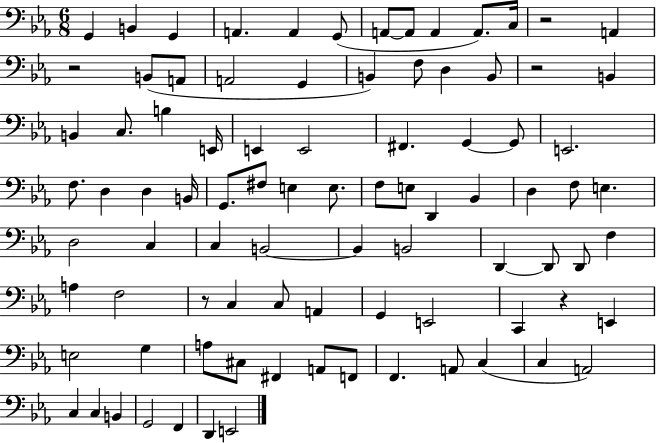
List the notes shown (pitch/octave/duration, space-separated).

G2/q B2/q G2/q A2/q. A2/q G2/e A2/e A2/e A2/q A2/e. C3/s R/h A2/q R/h B2/e A2/e A2/h G2/q B2/q F3/e D3/q B2/e R/h B2/q B2/q C3/e. B3/q E2/s E2/q E2/h F#2/q. G2/q G2/e E2/h. F3/e. D3/q D3/q B2/s G2/e. F#3/e E3/q E3/e. F3/e E3/e D2/q Bb2/q D3/q F3/e E3/q. D3/h C3/q C3/q B2/h B2/q B2/h D2/q D2/e D2/e F3/q A3/q F3/h R/e C3/q C3/e A2/q G2/q E2/h C2/q R/q E2/q E3/h G3/q A3/e C#3/e F#2/q A2/e F2/e F2/q. A2/e C3/q C3/q A2/h C3/q C3/q B2/q G2/h F2/q D2/q E2/h